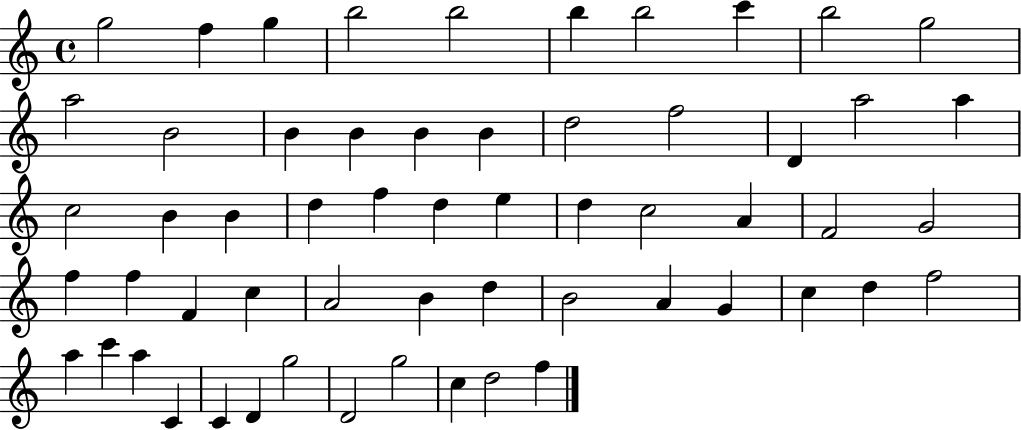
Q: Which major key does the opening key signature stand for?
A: C major